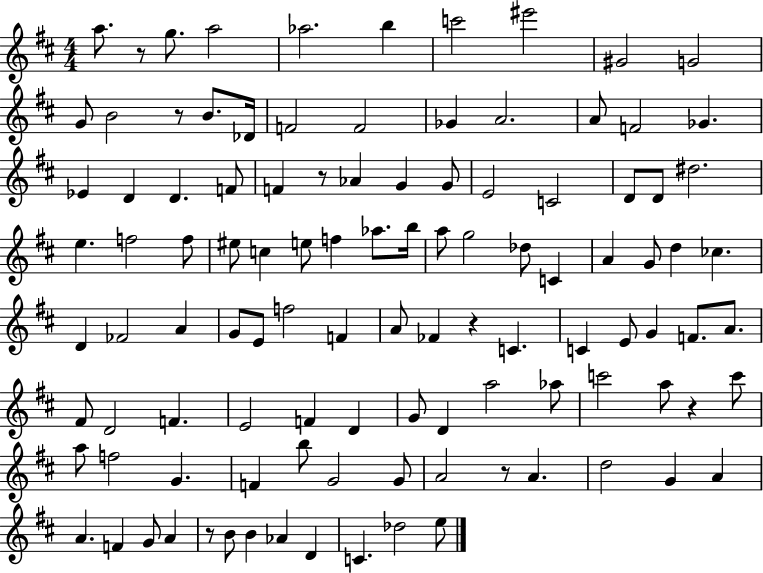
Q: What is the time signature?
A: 4/4